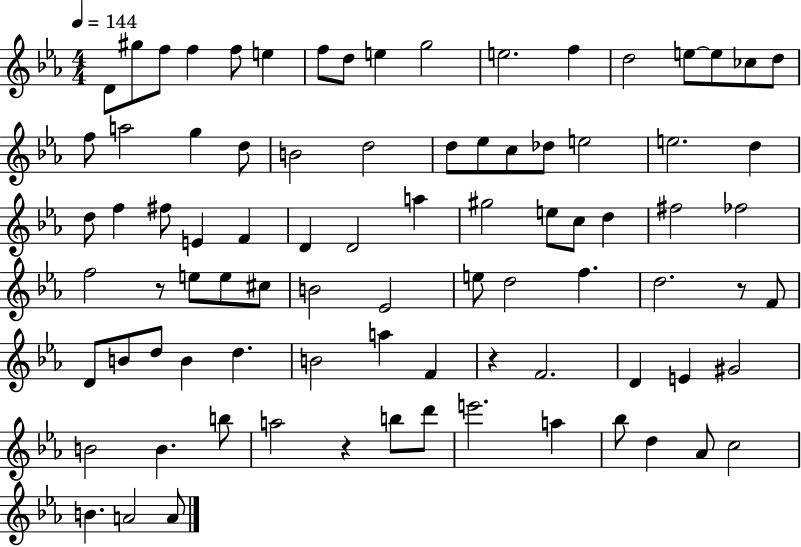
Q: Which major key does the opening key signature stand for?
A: Eb major